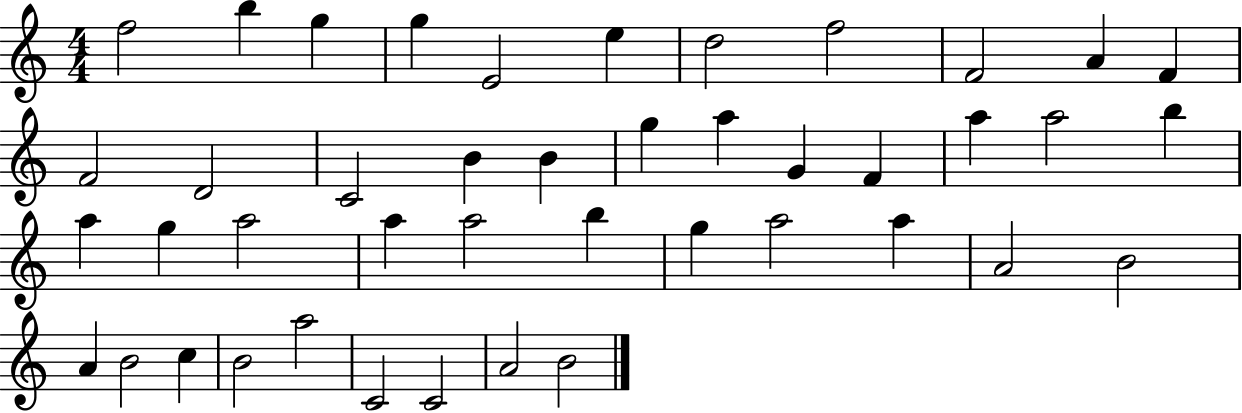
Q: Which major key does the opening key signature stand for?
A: C major